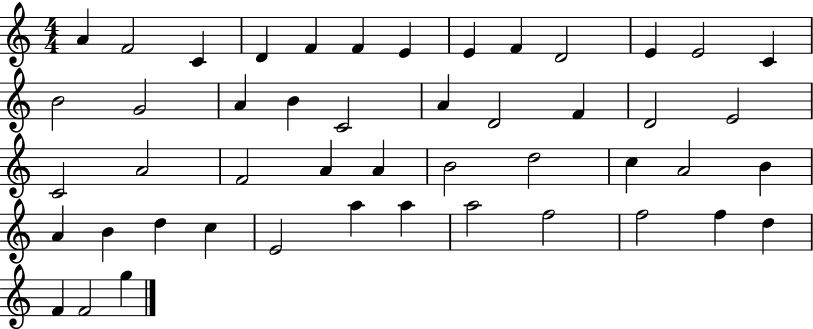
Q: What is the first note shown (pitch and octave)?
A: A4